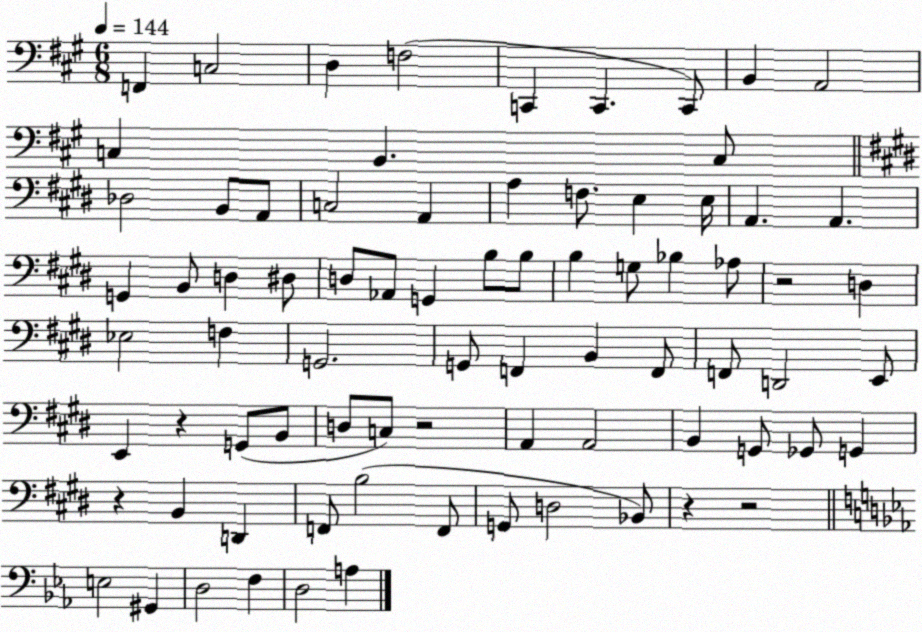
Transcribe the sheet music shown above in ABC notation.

X:1
T:
M:6/8
L:1/8
Q:1/4=144
K:A clef=bass
=F,,2 =C,4 | D,2 (=F,4 | =C,,2 =C,,3 =C,,) | B,,2 A,,4 |
=C,2 B,,3 =C, ||
K:E clef=bass
_D,4 B,, A,, | =C,4 A,,2 | A,2 =F,3/2 E,2 E,/2 | A,,3 A,,3 |
=G,,2 B,, =D,2 ^D, | =D, _A,, =G,,2 B, B, | B,2 =G, _B,2 _A, | z4 =D,2 |
_E,4 =F,2 | =G,,6 | =G,, =F,,2 B,,2 =F,, | =F,, =D,,4 E,, |
E,,2 z2 (=G,, B,, | =D, =C,) z4 | A,,2 A,,4 | B,,2 =G,, _G,, =G,,2 |
z2 B,,2 =D,,2 | =F,, (B,4 =F,, | =G,, =D,4 _B,,) | z2 z4 ||
K:Eb clef=bass
=E,4 ^G,,2 | D,4 F,2 | D,4 =A,2 |]